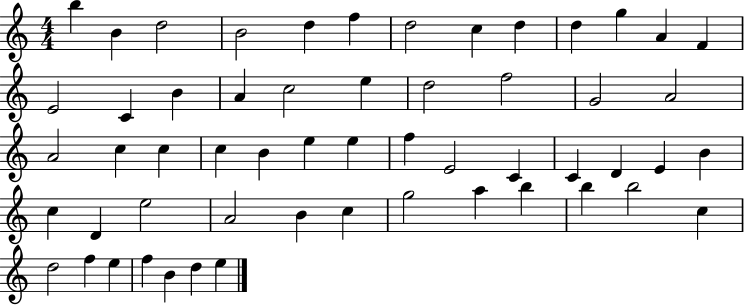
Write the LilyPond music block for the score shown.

{
  \clef treble
  \numericTimeSignature
  \time 4/4
  \key c \major
  b''4 b'4 d''2 | b'2 d''4 f''4 | d''2 c''4 d''4 | d''4 g''4 a'4 f'4 | \break e'2 c'4 b'4 | a'4 c''2 e''4 | d''2 f''2 | g'2 a'2 | \break a'2 c''4 c''4 | c''4 b'4 e''4 e''4 | f''4 e'2 c'4 | c'4 d'4 e'4 b'4 | \break c''4 d'4 e''2 | a'2 b'4 c''4 | g''2 a''4 b''4 | b''4 b''2 c''4 | \break d''2 f''4 e''4 | f''4 b'4 d''4 e''4 | \bar "|."
}